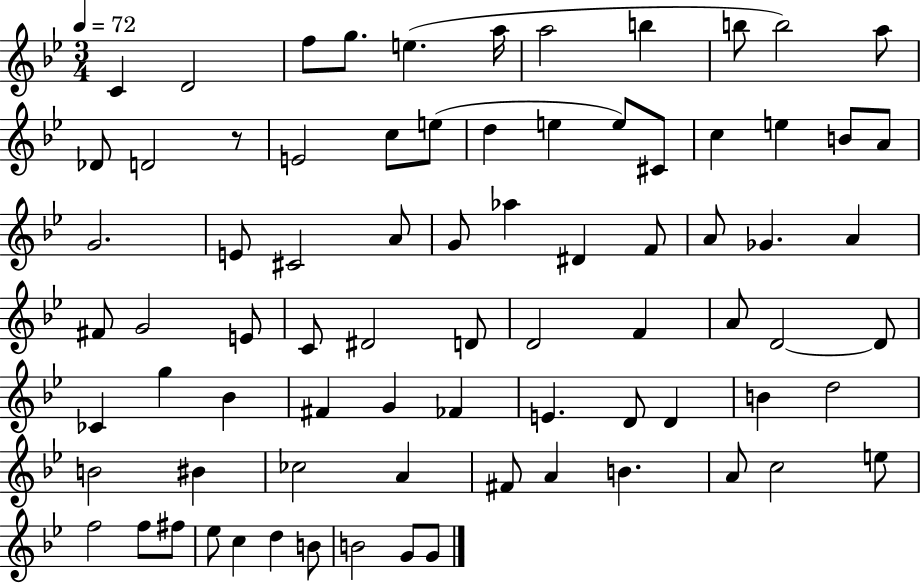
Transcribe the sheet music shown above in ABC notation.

X:1
T:
M:3/4
L:1/8
Q:1/4=72
K:Bb
C2 D4 | f g3/2 (=e3 a/2 | a4 =b2 | =b =b4) a |
_D =D4 z | =E4 c (=e | d2 =e2 =e) ^C | c2 =e2 =B A |
G6 | =E ^C4 A | G _a2 ^D2 F | A _G3 A2 |
^F G4 =E | C ^D4 =D | D4 F2 | A D4- D |
_C2 g2 B2 | ^F2 G2 _F2 | =E3 D D2 | =B2 d4 |
=B4 ^B2 | _c4 A2 | ^F A2 =B3 | A c4 =e |
f4 f ^f | e c2 d2 =B | =B4 G G |]